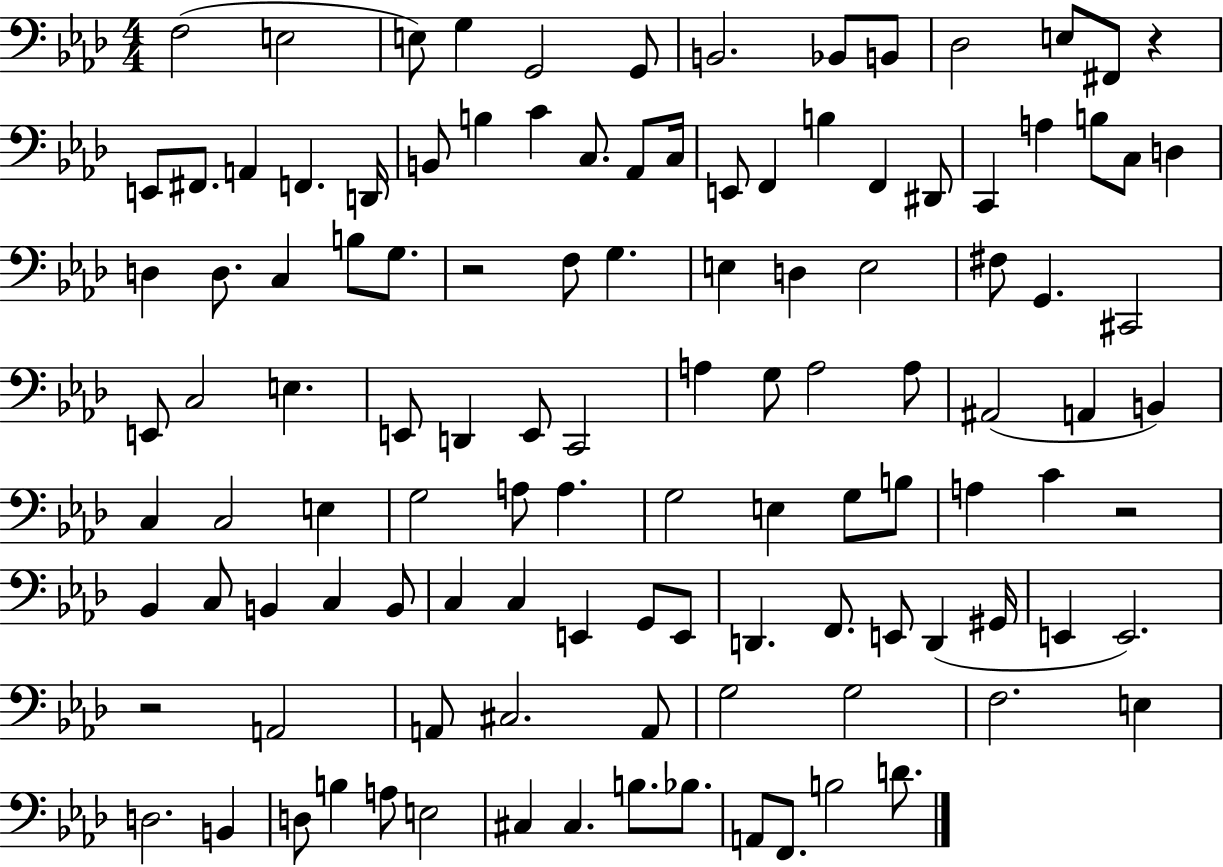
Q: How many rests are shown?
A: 4